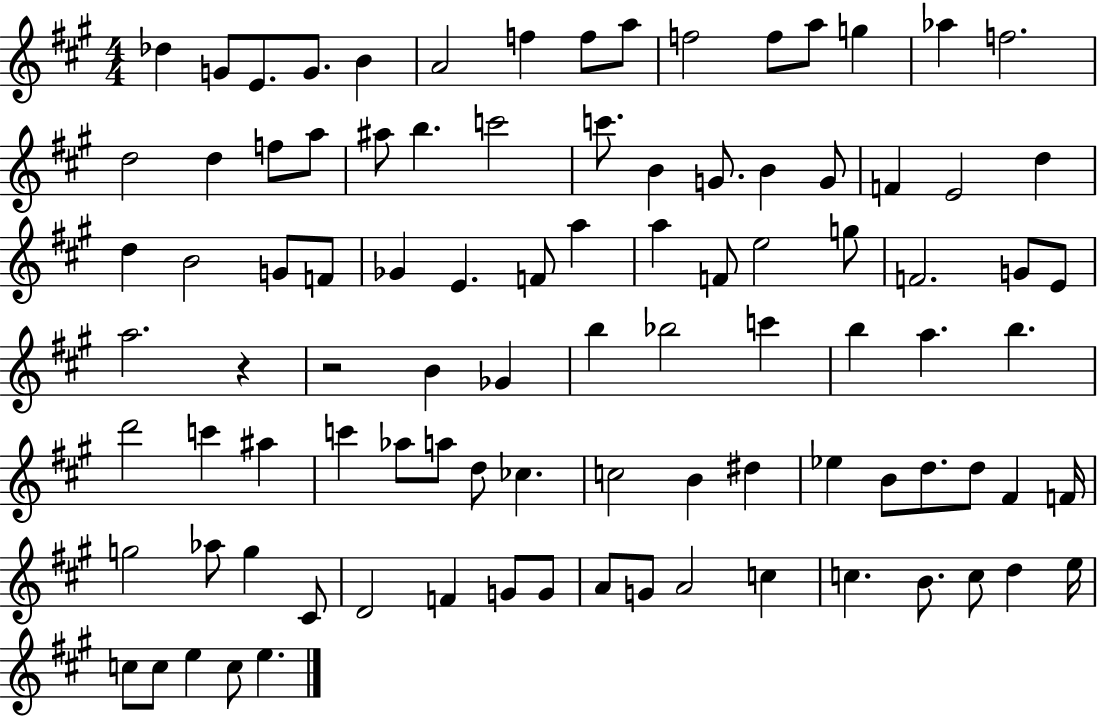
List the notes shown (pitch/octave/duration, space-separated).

Db5/q G4/e E4/e. G4/e. B4/q A4/h F5/q F5/e A5/e F5/h F5/e A5/e G5/q Ab5/q F5/h. D5/h D5/q F5/e A5/e A#5/e B5/q. C6/h C6/e. B4/q G4/e. B4/q G4/e F4/q E4/h D5/q D5/q B4/h G4/e F4/e Gb4/q E4/q. F4/e A5/q A5/q F4/e E5/h G5/e F4/h. G4/e E4/e A5/h. R/q R/h B4/q Gb4/q B5/q Bb5/h C6/q B5/q A5/q. B5/q. D6/h C6/q A#5/q C6/q Ab5/e A5/e D5/e Cb5/q. C5/h B4/q D#5/q Eb5/q B4/e D5/e. D5/e F#4/q F4/s G5/h Ab5/e G5/q C#4/e D4/h F4/q G4/e G4/e A4/e G4/e A4/h C5/q C5/q. B4/e. C5/e D5/q E5/s C5/e C5/e E5/q C5/e E5/q.